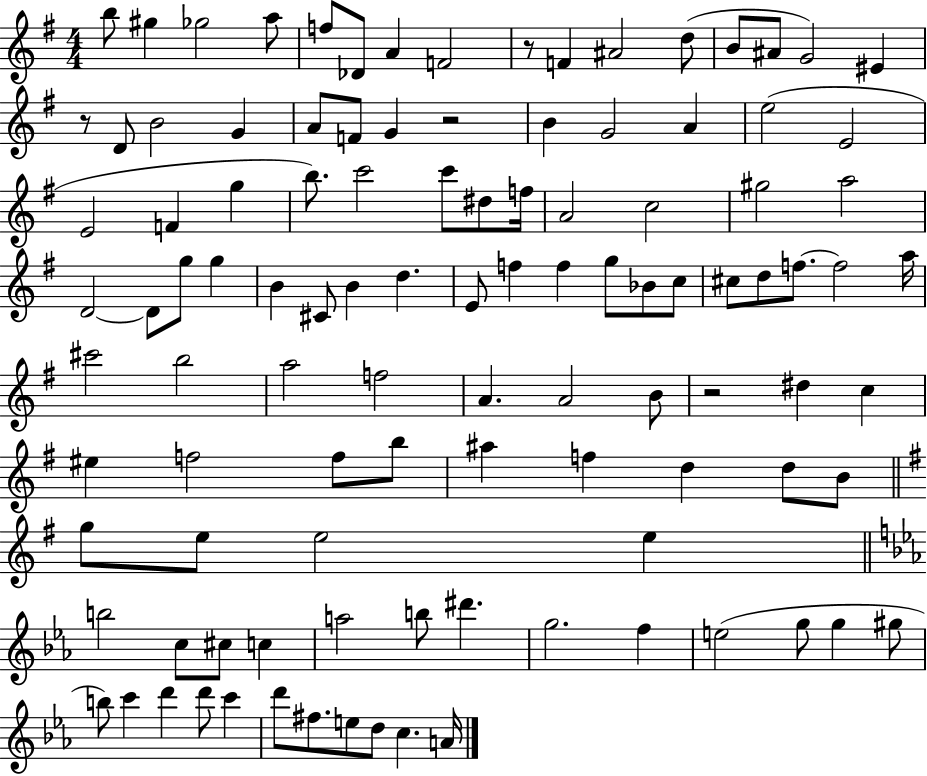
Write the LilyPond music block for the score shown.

{
  \clef treble
  \numericTimeSignature
  \time 4/4
  \key g \major
  b''8 gis''4 ges''2 a''8 | f''8 des'8 a'4 f'2 | r8 f'4 ais'2 d''8( | b'8 ais'8 g'2) eis'4 | \break r8 d'8 b'2 g'4 | a'8 f'8 g'4 r2 | b'4 g'2 a'4 | e''2( e'2 | \break e'2 f'4 g''4 | b''8.) c'''2 c'''8 dis''8 f''16 | a'2 c''2 | gis''2 a''2 | \break d'2~ d'8 g''8 g''4 | b'4 cis'8 b'4 d''4. | e'8 f''4 f''4 g''8 bes'8 c''8 | cis''8 d''8 f''8.~ f''2 a''16 | \break cis'''2 b''2 | a''2 f''2 | a'4. a'2 b'8 | r2 dis''4 c''4 | \break eis''4 f''2 f''8 b''8 | ais''4 f''4 d''4 d''8 b'8 | \bar "||" \break \key g \major g''8 e''8 e''2 e''4 | \bar "||" \break \key ees \major b''2 c''8 cis''8 c''4 | a''2 b''8 dis'''4. | g''2. f''4 | e''2( g''8 g''4 gis''8 | \break b''8) c'''4 d'''4 d'''8 c'''4 | d'''8 fis''8. e''8 d''8 c''4. a'16 | \bar "|."
}